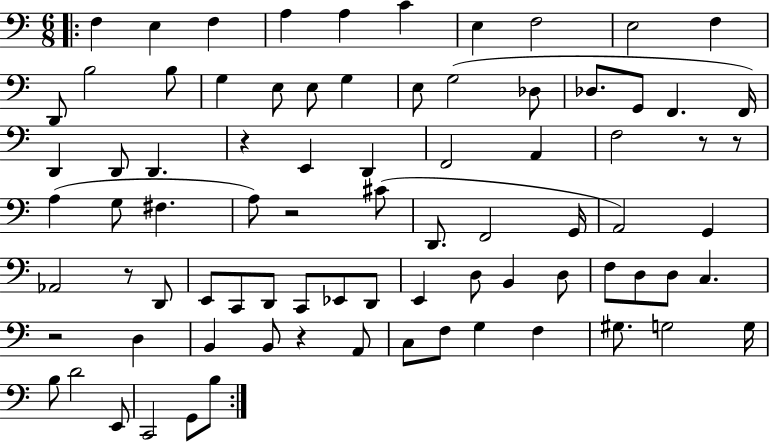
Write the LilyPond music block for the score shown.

{
  \clef bass
  \numericTimeSignature
  \time 6/8
  \key c \major
  \repeat volta 2 { \bar ".|:" f4 e4 f4 | a4 a4 c'4 | e4 f2 | e2 f4 | \break d,8 b2 b8 | g4 e8 e8 g4 | e8 g2( des8 | des8. g,8 f,4. f,16) | \break d,4 d,8 d,4. | r4 e,4 d,4 | f,2 a,4 | f2 r8 r8 | \break a4( g8 fis4. | a8) r2 cis'8( | d,8. f,2 g,16 | a,2) g,4 | \break aes,2 r8 d,8 | e,8 c,8 d,8 c,8 ees,8 d,8 | e,4 d8 b,4 d8 | f8 d8 d8 c4. | \break r2 d4 | b,4 b,8 r4 a,8 | c8 f8 g4 f4 | gis8. g2 g16 | \break b8 d'2 e,8 | c,2 g,8 b8 | }
}